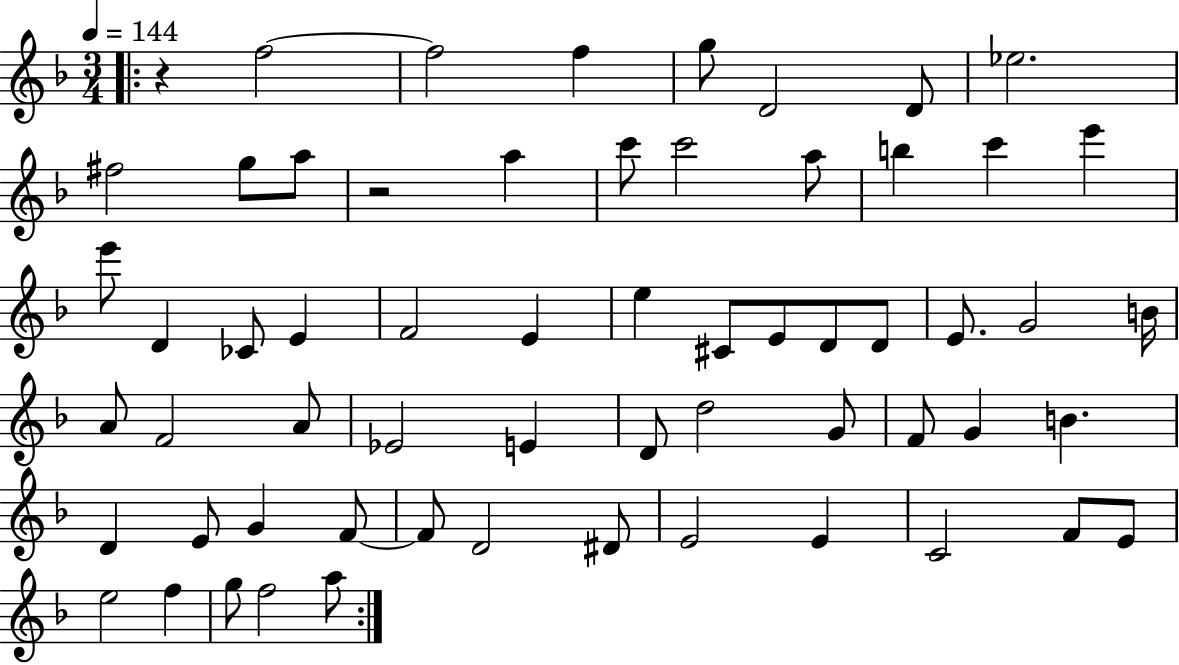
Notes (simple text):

R/q F5/h F5/h F5/q G5/e D4/h D4/e Eb5/h. F#5/h G5/e A5/e R/h A5/q C6/e C6/h A5/e B5/q C6/q E6/q E6/e D4/q Cb4/e E4/q F4/h E4/q E5/q C#4/e E4/e D4/e D4/e E4/e. G4/h B4/s A4/e F4/h A4/e Eb4/h E4/q D4/e D5/h G4/e F4/e G4/q B4/q. D4/q E4/e G4/q F4/e F4/e D4/h D#4/e E4/h E4/q C4/h F4/e E4/e E5/h F5/q G5/e F5/h A5/e